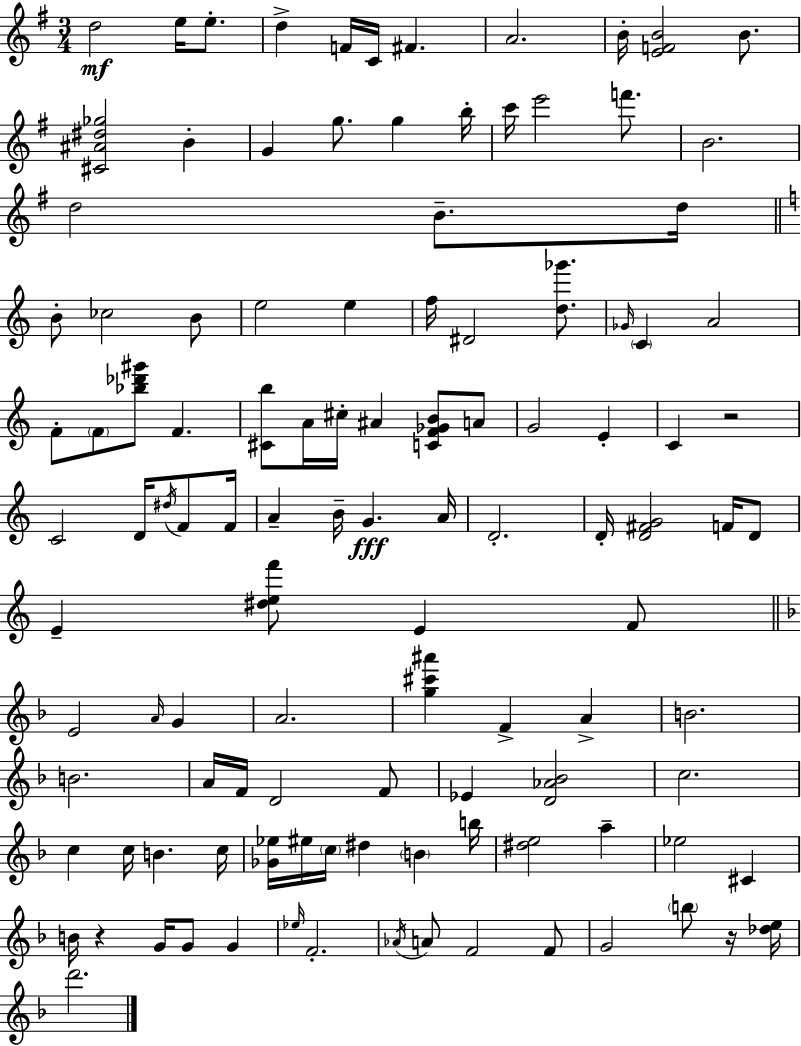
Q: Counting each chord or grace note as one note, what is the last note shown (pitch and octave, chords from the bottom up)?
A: D6